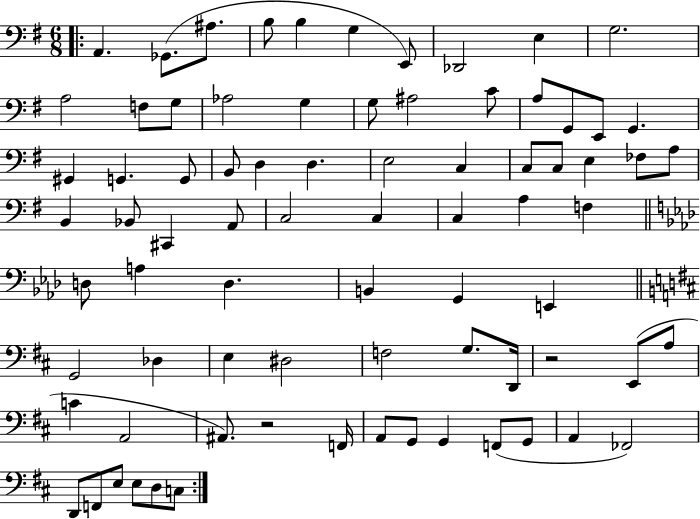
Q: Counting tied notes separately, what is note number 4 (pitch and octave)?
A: B3